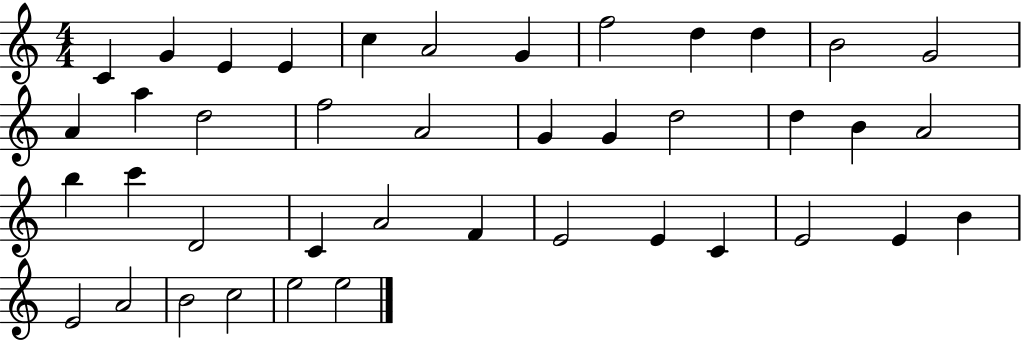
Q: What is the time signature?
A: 4/4